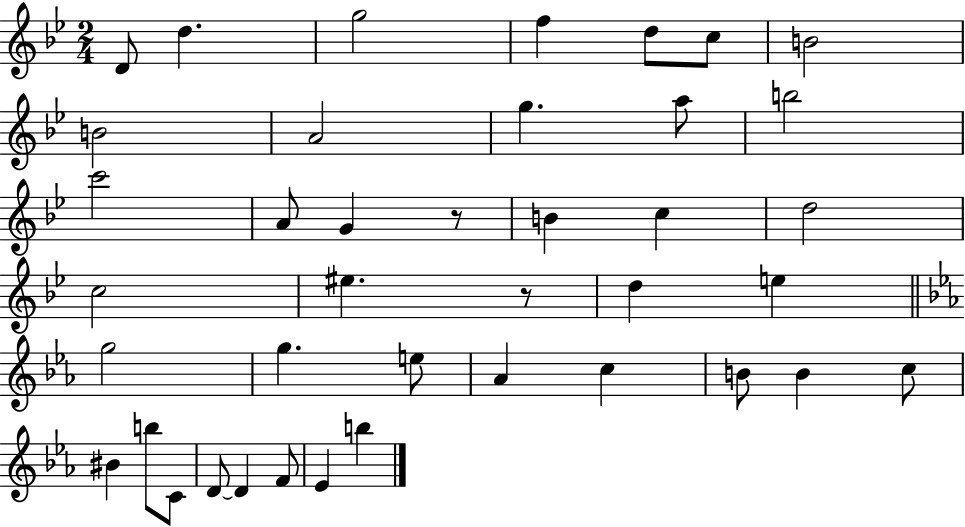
{
  \clef treble
  \numericTimeSignature
  \time 2/4
  \key bes \major
  d'8 d''4. | g''2 | f''4 d''8 c''8 | b'2 | \break b'2 | a'2 | g''4. a''8 | b''2 | \break c'''2 | a'8 g'4 r8 | b'4 c''4 | d''2 | \break c''2 | eis''4. r8 | d''4 e''4 | \bar "||" \break \key ees \major g''2 | g''4. e''8 | aes'4 c''4 | b'8 b'4 c''8 | \break bis'4 b''8 c'8 | d'8~ d'4 f'8 | ees'4 b''4 | \bar "|."
}